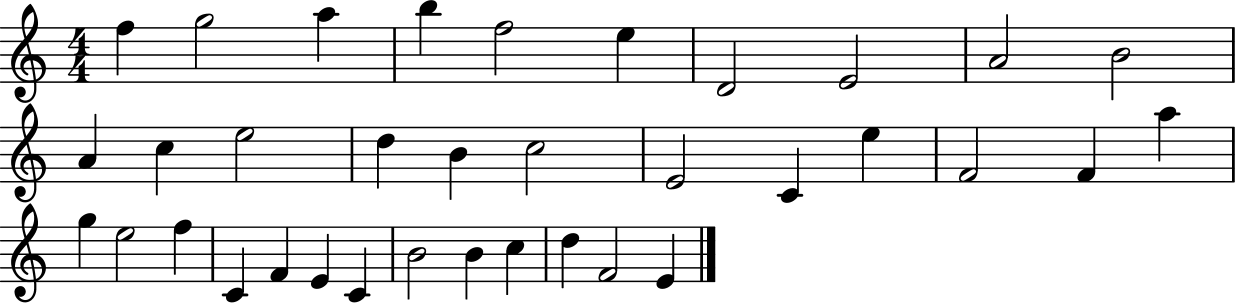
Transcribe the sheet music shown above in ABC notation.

X:1
T:
M:4/4
L:1/8
K:C
f2 g4 a2 | b2 f4 e2 | D4 E4 | A4 B4 |
A2 c2 e4 | d2 B2 c4 | E4 C2 e2 | F4 F2 a2 |
g2 e4 f2 | C2 F2 E2 C2 | B4 B2 c2 | d2 F4 E2 |]